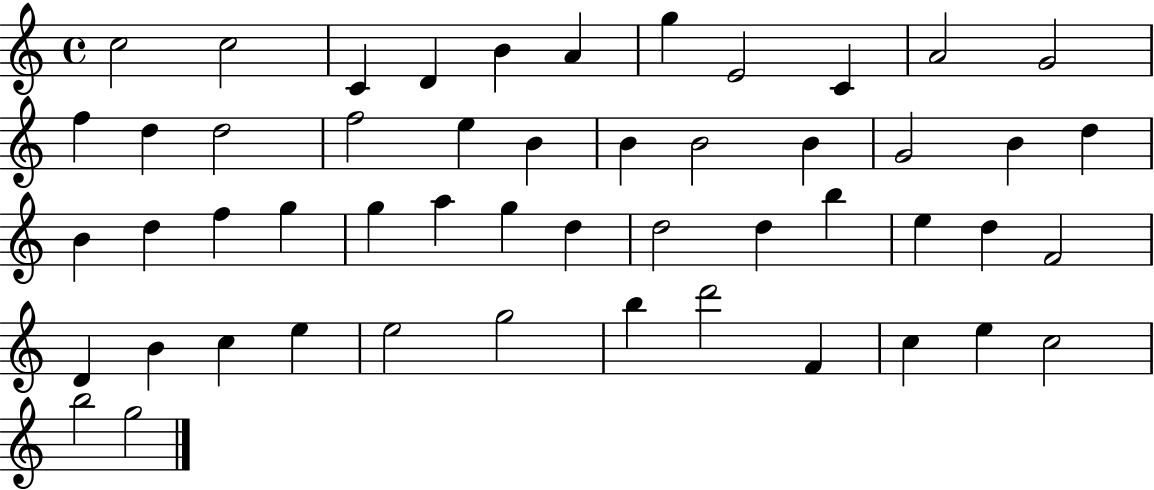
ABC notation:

X:1
T:
M:C
L:1/8
K:C
c4 c4 | C2 D2 B2 A2 | g2 E4 C2 | A4 G4 |
f2 d2 d4 | f4 e2 B2 | B2 B4 B2 | G4 B2 d2 |
B2 d2 f2 g2 | g2 a2 g2 d2 | d4 d2 b2 | e2 d2 F4 |
D2 B2 c2 e2 | e4 g4 | b2 d'4 F2 | c2 e2 c4 |
b4 g4 |]